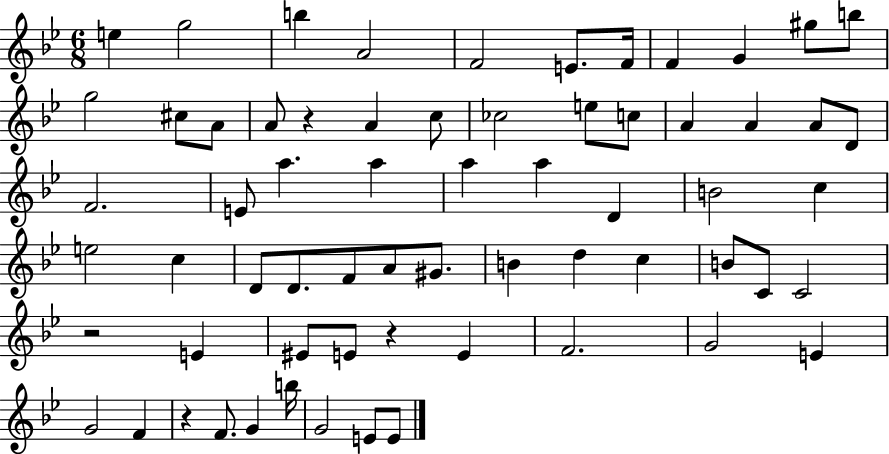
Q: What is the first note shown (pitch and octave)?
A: E5